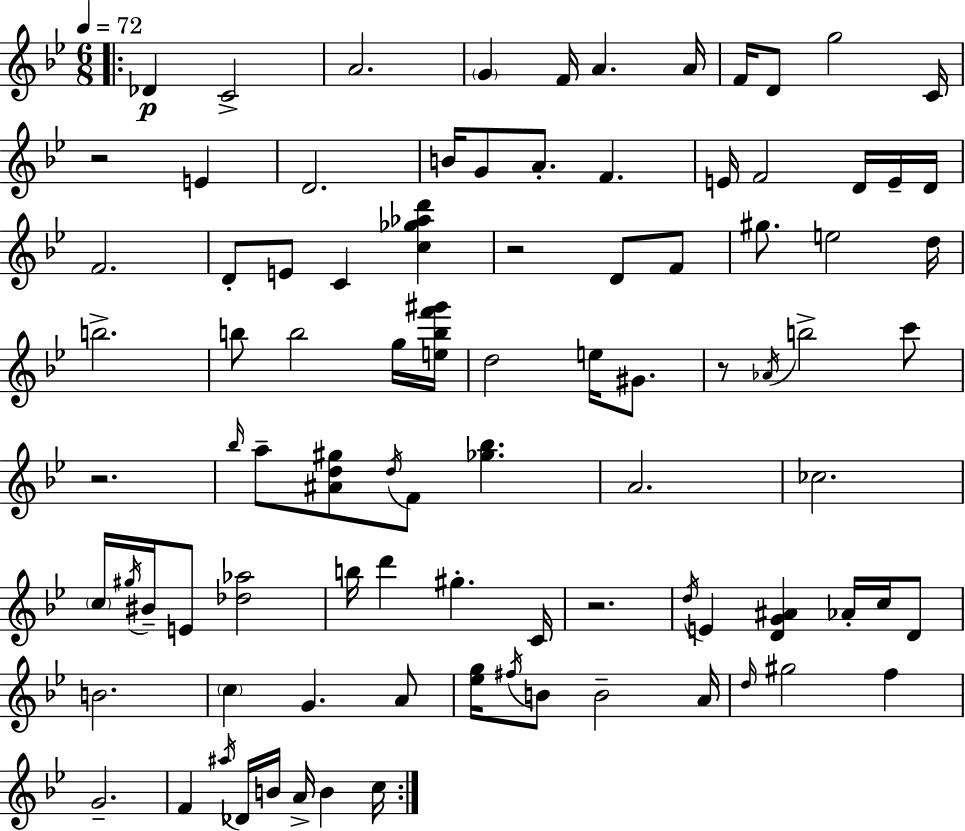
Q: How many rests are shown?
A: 5